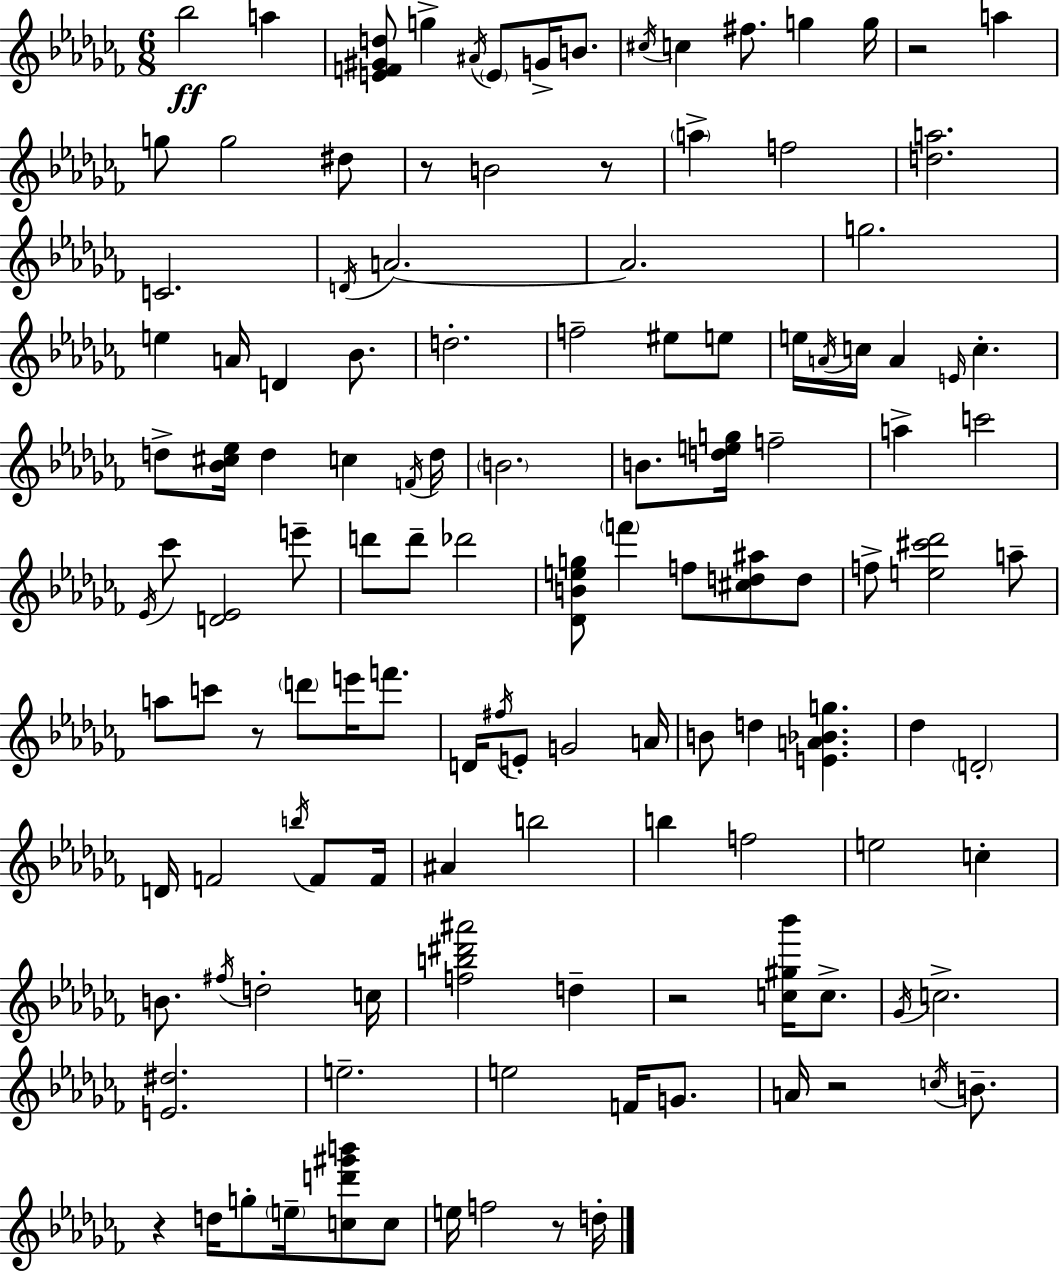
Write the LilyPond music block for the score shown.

{
  \clef treble
  \numericTimeSignature
  \time 6/8
  \key aes \minor
  bes''2\ff a''4 | <e' f' gis' d''>8 g''4-> \acciaccatura { ais'16 } \parenthesize e'8 g'16-> b'8. | \acciaccatura { cis''16 } c''4 fis''8. g''4 g''16 | r2 a''4 | \break g''8 g''2 dis''8 | r8 b'2 r8 | \parenthesize a''4-> f''2 | <d'' a''>2. | \break c'2. | \acciaccatura { d'16 } a'2.~ | a'2. | g''2. | \break e''4 a'16 d'4 bes'8. | d''2.-. | f''2-- eis''8 e''8 | e''16 \acciaccatura { a'16 } c''16 a'4 \grace { e'16 } c''4.-. | \break d''8-> <bes' cis'' ees''>16 d''4 c''4 \acciaccatura { f'16 } d''16 | \parenthesize b'2. | b'8. <d'' e'' g''>16 f''2-- | a''4-> c'''2 | \break \acciaccatura { ees'16 } ces'''8 <d' ees'>2 e'''8-- | d'''8 d'''8-- des'''2 | <des' b' e'' g''>8 \parenthesize f'''4 f''8 <cis'' d'' ais''>8 d''8 | f''8-> <e'' cis''' des'''>2 a''8-- | \break a''8 c'''8 r8 \parenthesize d'''8 e'''16 f'''8. | d'16 \acciaccatura { fis''16 } e'8-. g'2 a'16 | b'8 d''4 <e' a' bes' g''>4. | des''4 \parenthesize d'2-. | \break d'16 f'2 \acciaccatura { b''16 } f'8 f'16 | ais'4 b''2 | b''4 f''2 | e''2 c''4-. | \break b'8. \acciaccatura { fis''16 } d''2-. c''16 | <f'' b'' dis''' ais'''>2 d''4-- | r2 <c'' gis'' bes'''>16 c''8.-> | \acciaccatura { ges'16 } c''2.-> | \break <e' dis''>2. | e''2.-- | e''2 f'16 g'8. | a'16 r2 \acciaccatura { c''16 } b'8.-- | \break r4 d''16 g''8-. \parenthesize e''16-- <c'' d''' gis''' b'''>8 c''8 | e''16 f''2 r8 d''16-. | \bar "|."
}